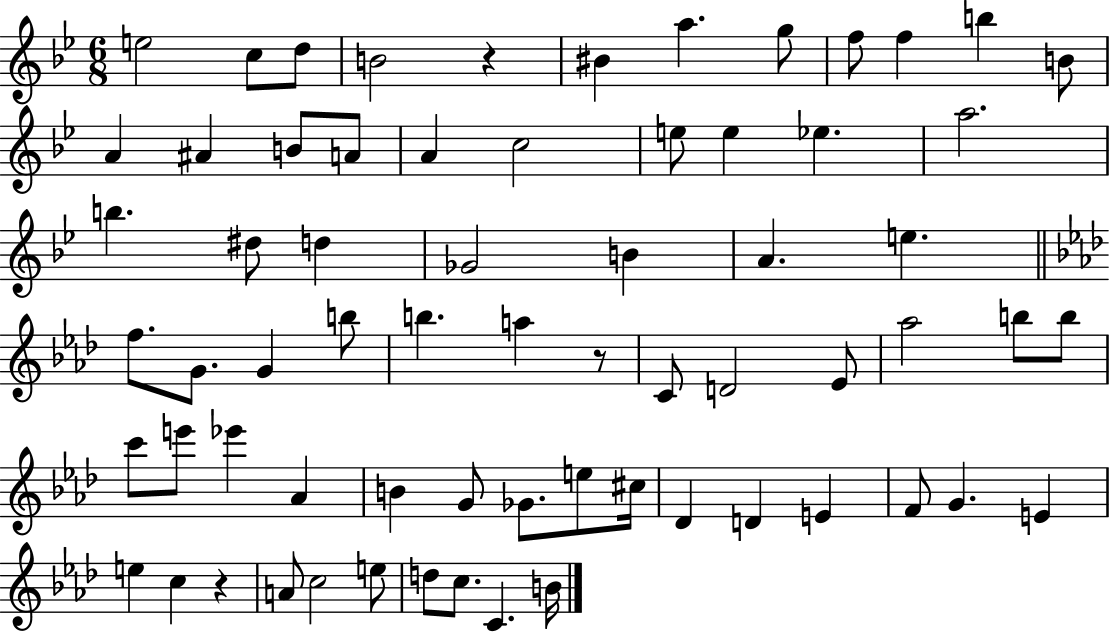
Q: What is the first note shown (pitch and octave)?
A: E5